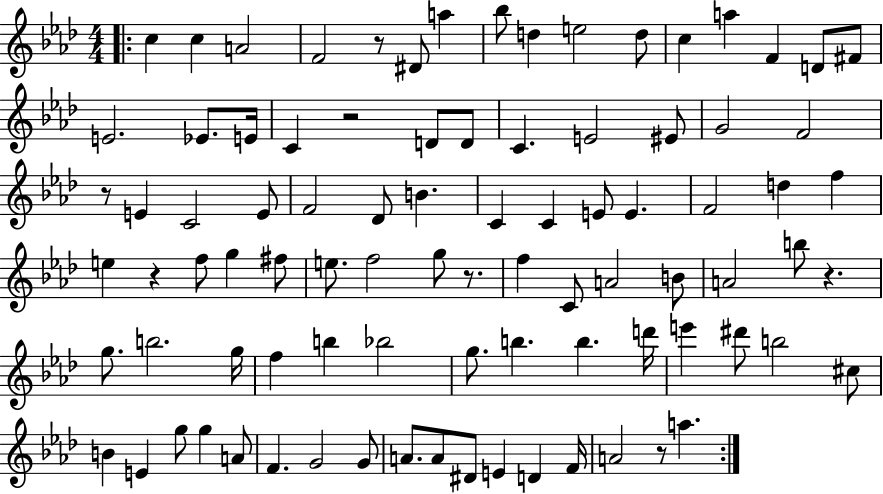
C5/q C5/q A4/h F4/h R/e D#4/e A5/q Bb5/e D5/q E5/h D5/e C5/q A5/q F4/q D4/e F#4/e E4/h. Eb4/e. E4/s C4/q R/h D4/e D4/e C4/q. E4/h E#4/e G4/h F4/h R/e E4/q C4/h E4/e F4/h Db4/e B4/q. C4/q C4/q E4/e E4/q. F4/h D5/q F5/q E5/q R/q F5/e G5/q F#5/e E5/e. F5/h G5/e R/e. F5/q C4/e A4/h B4/e A4/h B5/e R/q. G5/e. B5/h. G5/s F5/q B5/q Bb5/h G5/e. B5/q. B5/q. D6/s E6/q D#6/e B5/h C#5/e B4/q E4/q G5/e G5/q A4/e F4/q. G4/h G4/e A4/e. A4/e D#4/e E4/q D4/q F4/s A4/h R/e A5/q.